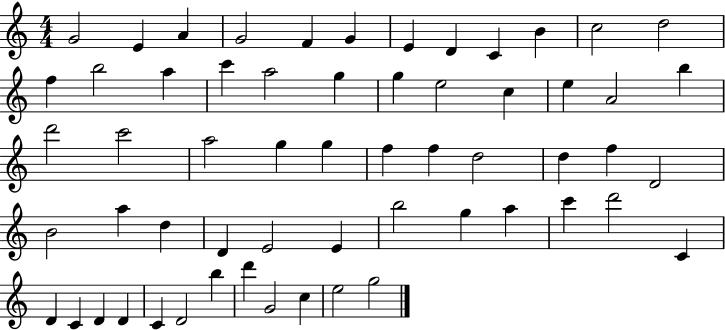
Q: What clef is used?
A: treble